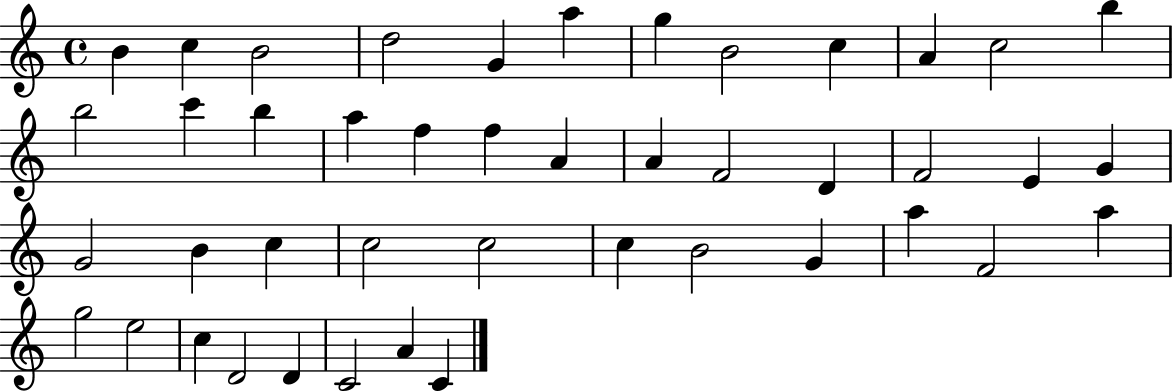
X:1
T:
M:C
L:1/8
K:C
B2 c2 B4 | d4 G2 a2 | g2 B4 c2 | A2 c4 b2 |
b4 c'2 b2 | a2 f2 f2 A2 | A2 F4 D2 | F4 E2 G2 |
G4 B2 c2 | c4 c4 | c2 B4 G2 | a2 F4 a2 |
g4 e4 | c2 D4 D2 | C4 A2 C2 |]